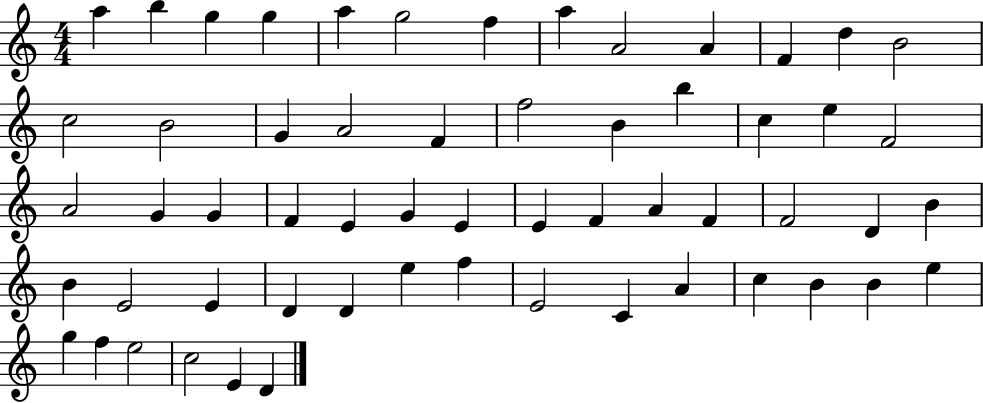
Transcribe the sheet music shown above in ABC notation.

X:1
T:
M:4/4
L:1/8
K:C
a2 b2 g2 g2 | a2 g4 f2 | a2 A4 A2 | F2 d2 B4 |
c4 B4 | G2 A4 F2 | f4 B2 b2 | c2 e2 F4 |
A4 G2 G2 | F2 E2 G2 E2 | E2 F2 A2 F2 | F4 D2 B2 |
B2 E4 E2 | D2 D2 e2 f2 | E4 C2 A2 | c2 B2 B2 e2 |
g2 f2 e4 | c4 E2 D2 |]